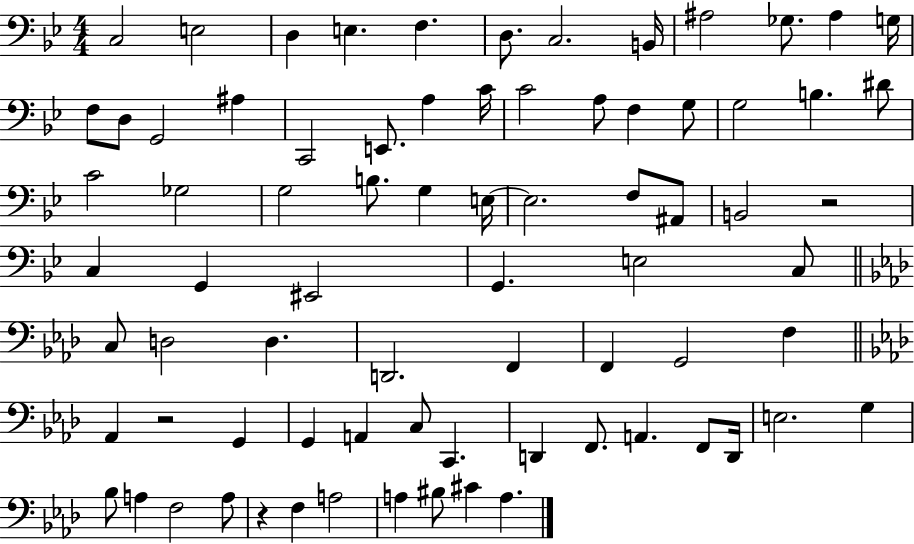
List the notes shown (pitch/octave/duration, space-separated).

C3/h E3/h D3/q E3/q. F3/q. D3/e. C3/h. B2/s A#3/h Gb3/e. A#3/q G3/s F3/e D3/e G2/h A#3/q C2/h E2/e. A3/q C4/s C4/h A3/e F3/q G3/e G3/h B3/q. D#4/e C4/h Gb3/h G3/h B3/e. G3/q E3/s E3/h. F3/e A#2/e B2/h R/h C3/q G2/q E#2/h G2/q. E3/h C3/e C3/e D3/h D3/q. D2/h. F2/q F2/q G2/h F3/q Ab2/q R/h G2/q G2/q A2/q C3/e C2/q. D2/q F2/e. A2/q. F2/e D2/s E3/h. G3/q Bb3/e A3/q F3/h A3/e R/q F3/q A3/h A3/q B#3/e C#4/q A3/q.